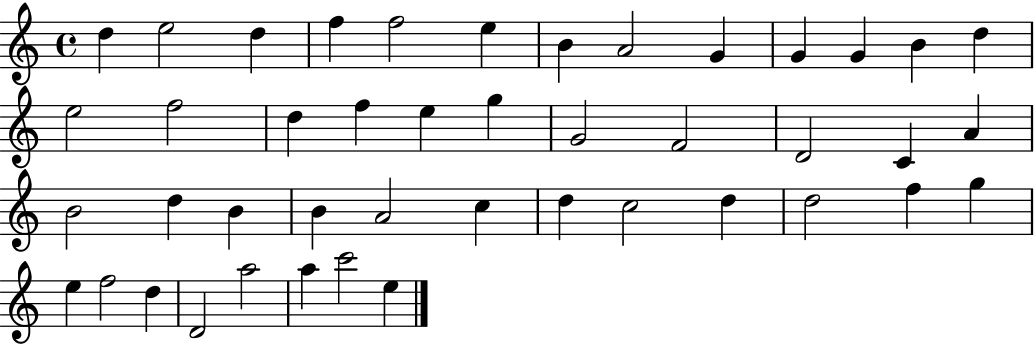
{
  \clef treble
  \time 4/4
  \defaultTimeSignature
  \key c \major
  d''4 e''2 d''4 | f''4 f''2 e''4 | b'4 a'2 g'4 | g'4 g'4 b'4 d''4 | \break e''2 f''2 | d''4 f''4 e''4 g''4 | g'2 f'2 | d'2 c'4 a'4 | \break b'2 d''4 b'4 | b'4 a'2 c''4 | d''4 c''2 d''4 | d''2 f''4 g''4 | \break e''4 f''2 d''4 | d'2 a''2 | a''4 c'''2 e''4 | \bar "|."
}